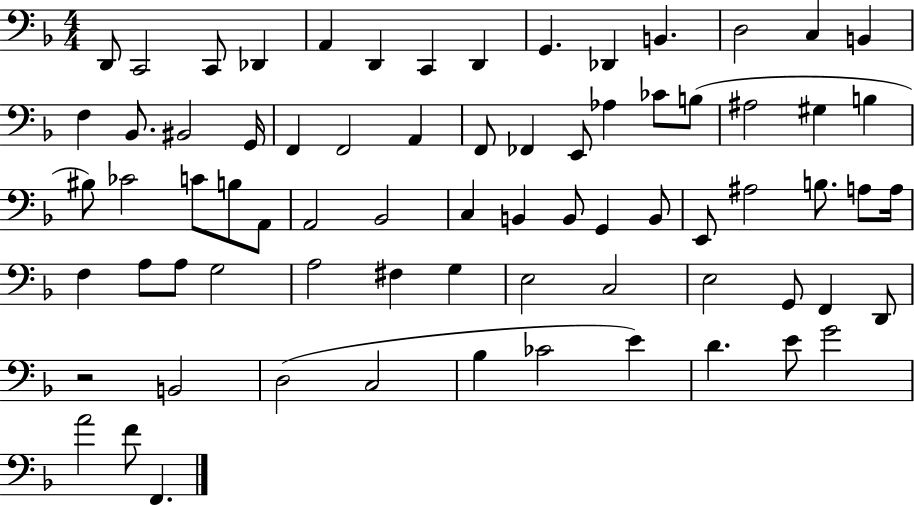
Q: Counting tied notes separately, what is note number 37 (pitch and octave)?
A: Bb2